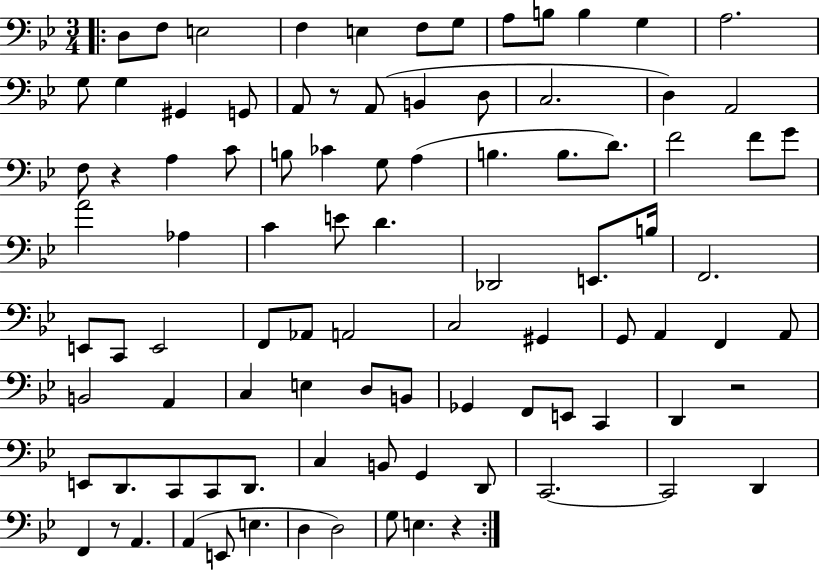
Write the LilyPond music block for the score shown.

{
  \clef bass
  \numericTimeSignature
  \time 3/4
  \key bes \major
  \repeat volta 2 { \bar ".|:" d8 f8 e2 | f4 e4 f8 g8 | a8 b8 b4 g4 | a2. | \break g8 g4 gis,4 g,8 | a,8 r8 a,8( b,4 d8 | c2. | d4) a,2 | \break f8 r4 a4 c'8 | b8 ces'4 g8 a4( | b4. b8. d'8.) | f'2 f'8 g'8 | \break a'2 aes4 | c'4 e'8 d'4. | des,2 e,8. b16 | f,2. | \break e,8 c,8 e,2 | f,8 aes,8 a,2 | c2 gis,4 | g,8 a,4 f,4 a,8 | \break b,2 a,4 | c4 e4 d8 b,8 | ges,4 f,8 e,8 c,4 | d,4 r2 | \break e,8 d,8. c,8 c,8 d,8. | c4 b,8 g,4 d,8 | c,2.~ | c,2 d,4 | \break f,4 r8 a,4. | a,4( e,8 e4. | d4 d2) | g8 e4. r4 | \break }
}